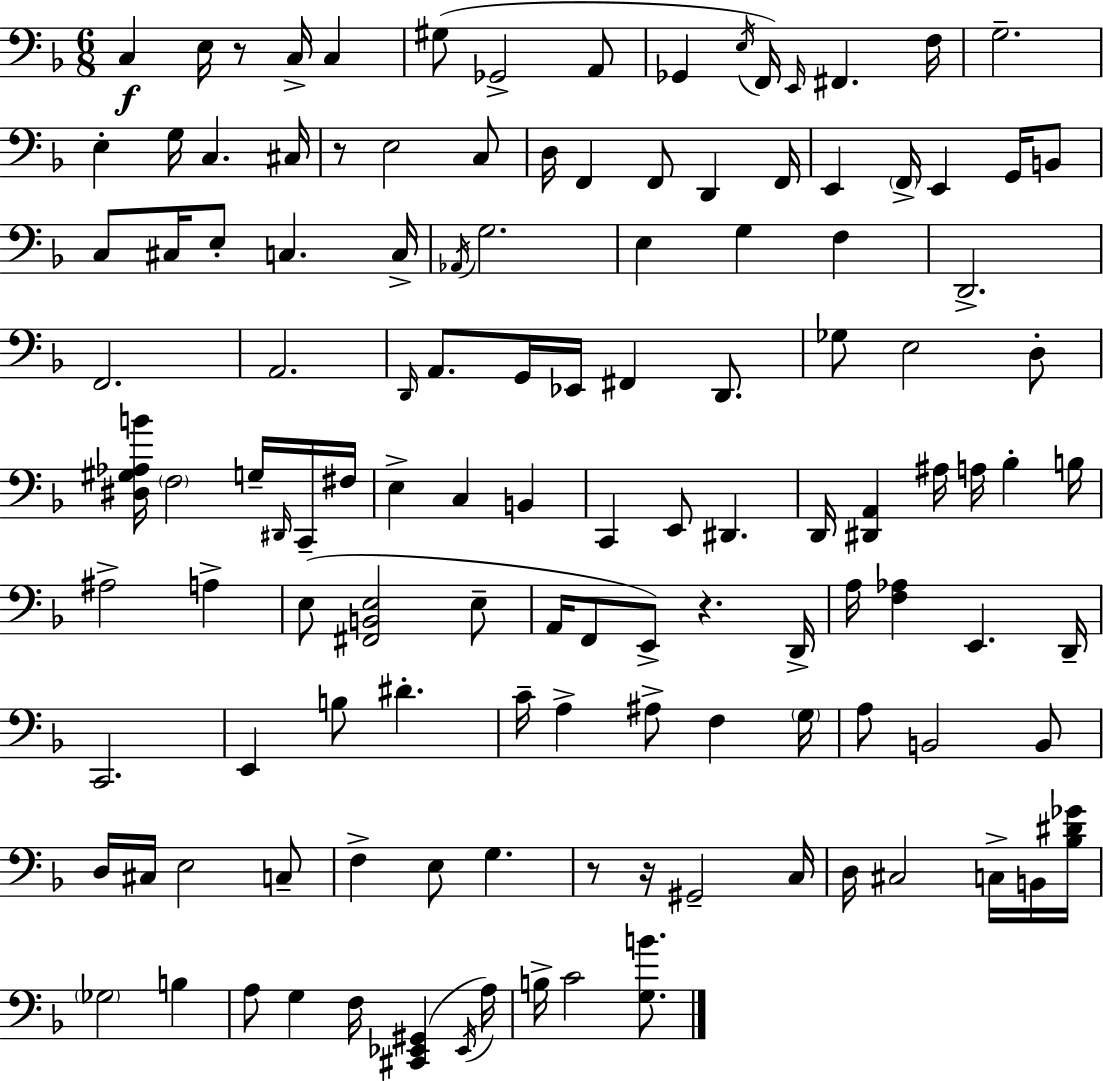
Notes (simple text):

C3/q E3/s R/e C3/s C3/q G#3/e Gb2/h A2/e Gb2/q {E3/s} F2/s {E2/s} F#2/q. F3/s G3/h. E3/q G3/s C3/q. C#3/s R/e E3/h C3/e D3/s F2/q F2/e D2/q F2/s E2/q F2/s E2/q G2/s B2/e C3/e C#3/s E3/e C3/q. C3/s {Ab2/s} G3/h. E3/q G3/q F3/q D2/h. F2/h. A2/h. {D2/s} A2/e. G2/s Eb2/s F#2/q D2/e. Gb3/e E3/h D3/e [D#3,G#3,Ab3,B4]/s F3/h G3/s {D#2/s} C2/s F#3/s E3/q C3/q B2/q C2/q E2/e D#2/q. D2/s [D#2,A2]/q A#3/s A3/s Bb3/q B3/s A#3/h A3/q E3/e [F#2,B2,E3]/h E3/e A2/s F2/e E2/e R/q. D2/s A3/s [F3,Ab3]/q E2/q. D2/s C2/h. E2/q B3/e D#4/q. C4/s A3/q A#3/e F3/q G3/s A3/e B2/h B2/e D3/s C#3/s E3/h C3/e F3/q E3/e G3/q. R/e R/s G#2/h C3/s D3/s C#3/h C3/s B2/s [Bb3,D#4,Gb4]/s Gb3/h B3/q A3/e G3/q F3/s [C#2,Eb2,G#2]/q {Eb2/s} A3/s B3/s C4/h [G3,B4]/e.